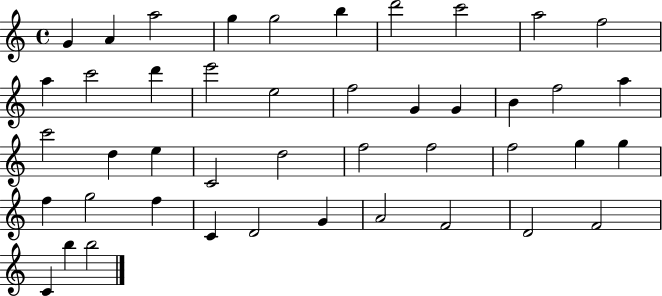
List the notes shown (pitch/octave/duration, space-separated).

G4/q A4/q A5/h G5/q G5/h B5/q D6/h C6/h A5/h F5/h A5/q C6/h D6/q E6/h E5/h F5/h G4/q G4/q B4/q F5/h A5/q C6/h D5/q E5/q C4/h D5/h F5/h F5/h F5/h G5/q G5/q F5/q G5/h F5/q C4/q D4/h G4/q A4/h F4/h D4/h F4/h C4/q B5/q B5/h